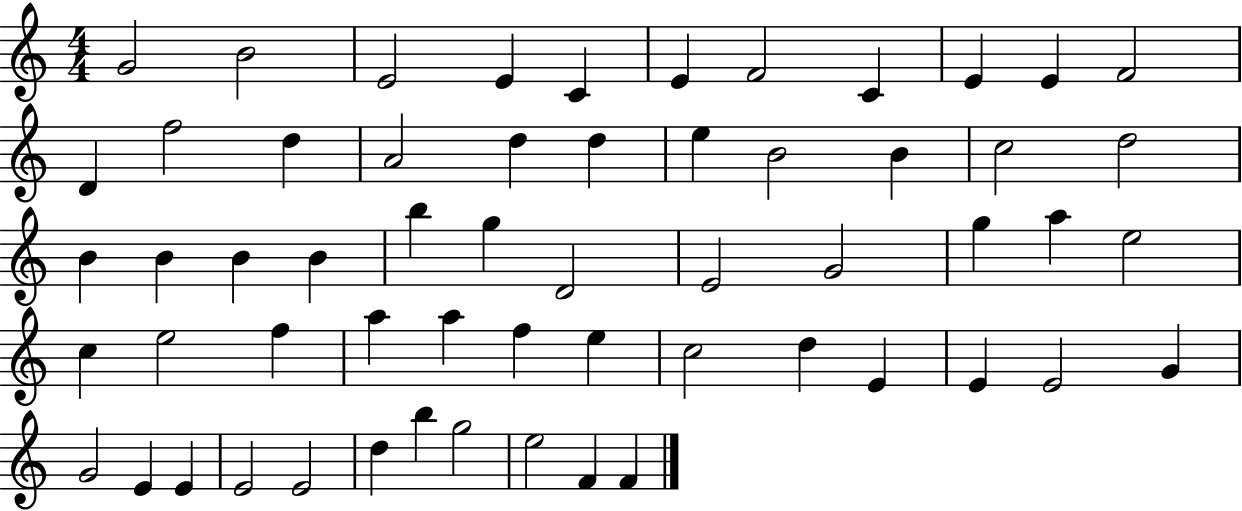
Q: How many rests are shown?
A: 0